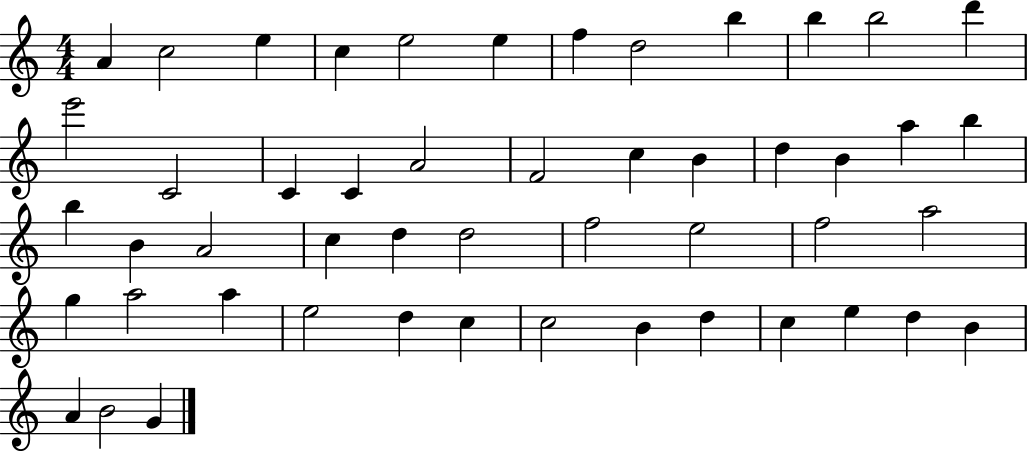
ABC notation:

X:1
T:
M:4/4
L:1/8
K:C
A2 c4 e2 | c2 e4 e2 | f2 d4 b2 | b2 b4 d'2 |
e'4 C4 | C2 C2 A4 | F4 c2 B2 | d2 B2 a2 b2 |
b2 B2 A4 | c2 d2 d4 | f4 e4 | f4 a4 |
g2 a4 a2 | e4 d2 c2 | c4 B2 d2 | c2 e2 d2 B2 |
A2 B4 G2 |]